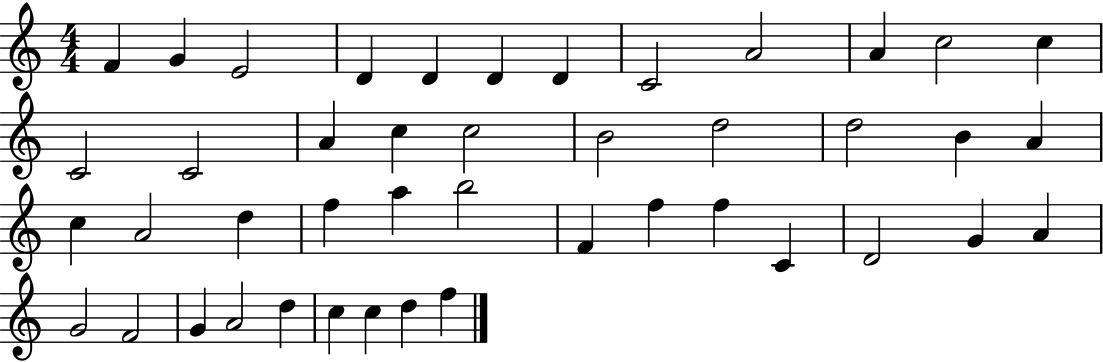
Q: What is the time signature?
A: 4/4